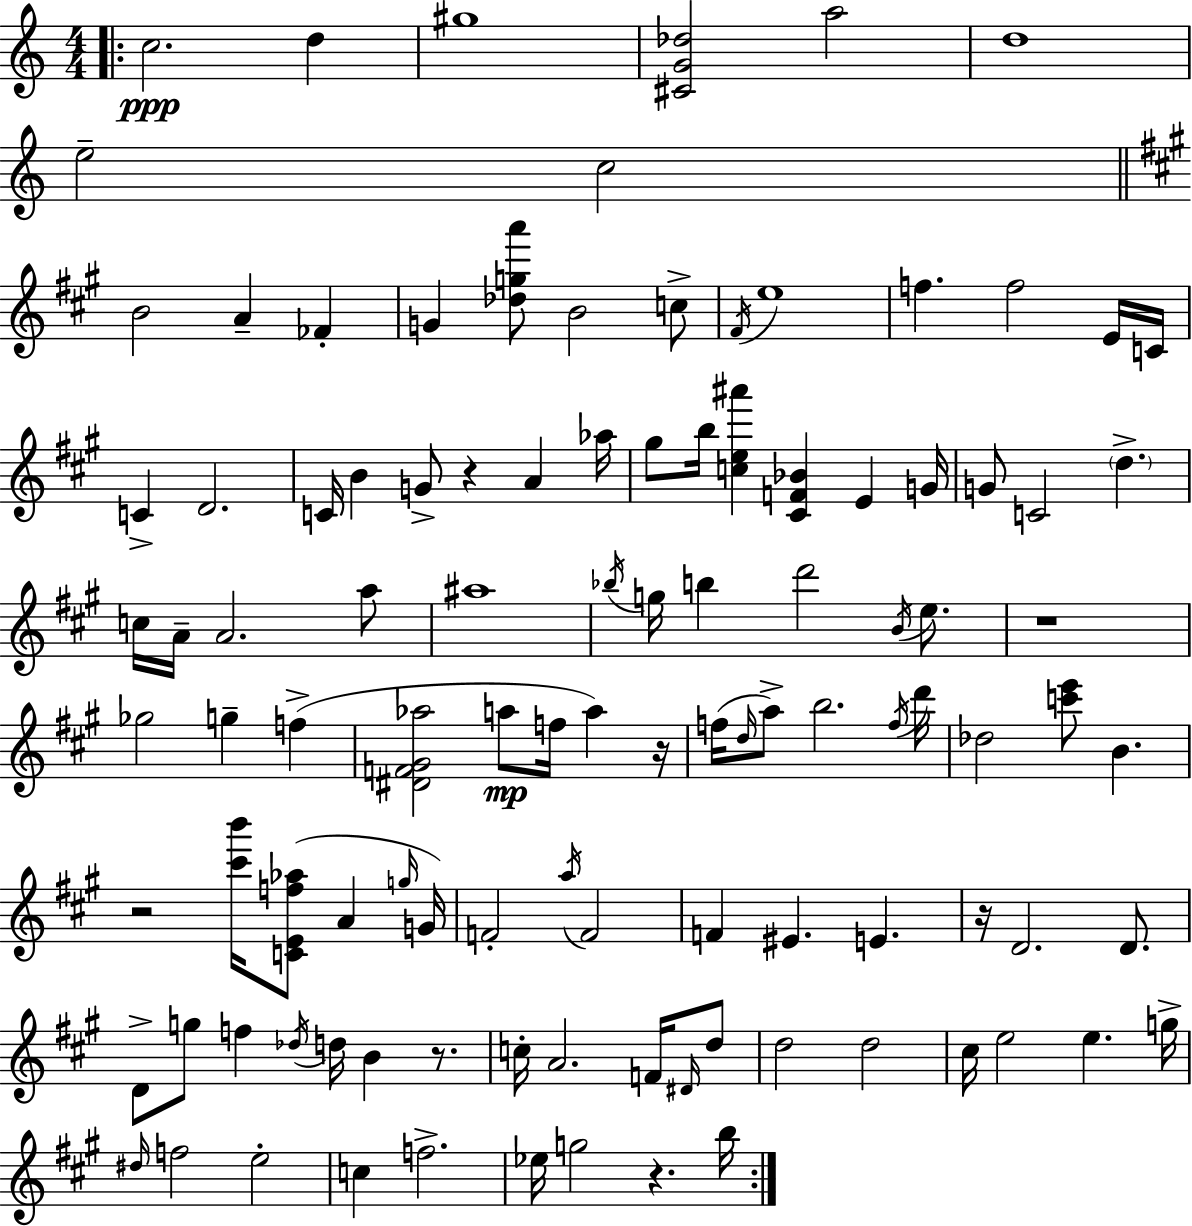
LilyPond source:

{
  \clef treble
  \numericTimeSignature
  \time 4/4
  \key c \major
  \repeat volta 2 { \bar ".|:" c''2.\ppp d''4 | gis''1 | <cis' g' des''>2 a''2 | d''1 | \break e''2-- c''2 | \bar "||" \break \key a \major b'2 a'4-- fes'4-. | g'4 <des'' g'' a'''>8 b'2 c''8-> | \acciaccatura { fis'16 } e''1 | f''4. f''2 e'16 c'16 | \break c'4-> d'2. | c'16 b'4 g'8-> r4 a'4 aes''16 | gis''8 b''16 <c'' e'' ais'''>4 <cis' f' bes'>4 e'4 g'16 | g'8 c'2 \parenthesize d''4.-> | \break c''16 a'16-- a'2. a''8 | ais''1 | \acciaccatura { bes''16 } g''16 b''4 d'''2 \acciaccatura { b'16 } e''8. | r1 | \break ges''2 g''4-- f''4->( | <dis' f' gis' aes''>2 a''8\mp f''16 a''4) r16 | f''16( \grace { d''16 } a''8->) b''2. \acciaccatura { f''16 } d'''16 | des''2 <c''' e'''>8 b'4. | \break r2 <cis''' b'''>16 <c' e' f'' aes''>8( a'4 \grace { g''16 } g'16) | f'2-. \acciaccatura { a''16 } f'2 | f'4 eis'4. e'4. | r16 d'2. d'8. | \break d'8-> g''8 f''4 \acciaccatura { des''16 } d''16 b'4 r8. | c''16-. a'2. f'16 \grace { dis'16 } d''8 | d''2 d''2 | cis''16 e''2 e''4. g''16-> | \break \grace { dis''16 } f''2 e''2-. | c''4 f''2.-> | ees''16 g''2 r4. b''16 | }
}